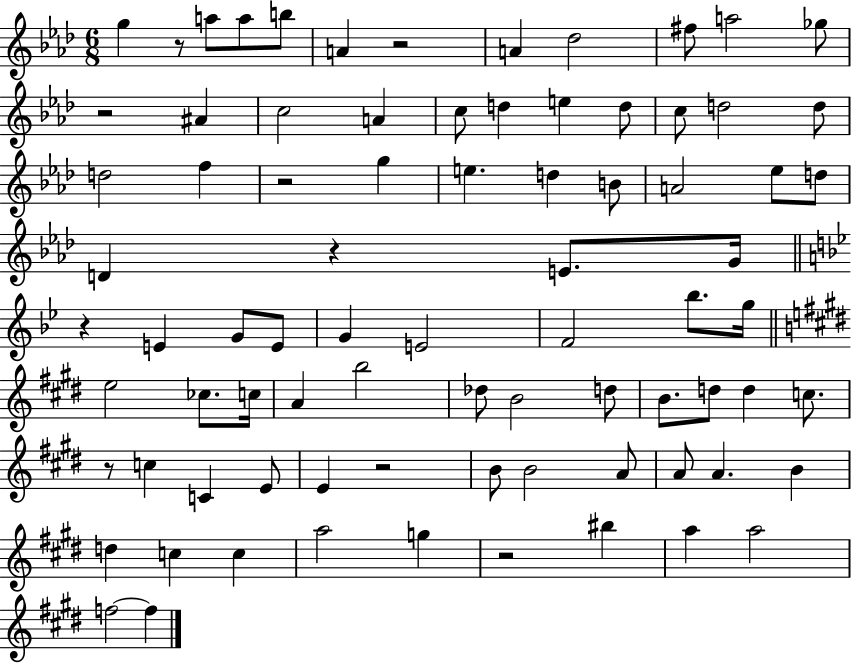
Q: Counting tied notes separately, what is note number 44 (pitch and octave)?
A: A4